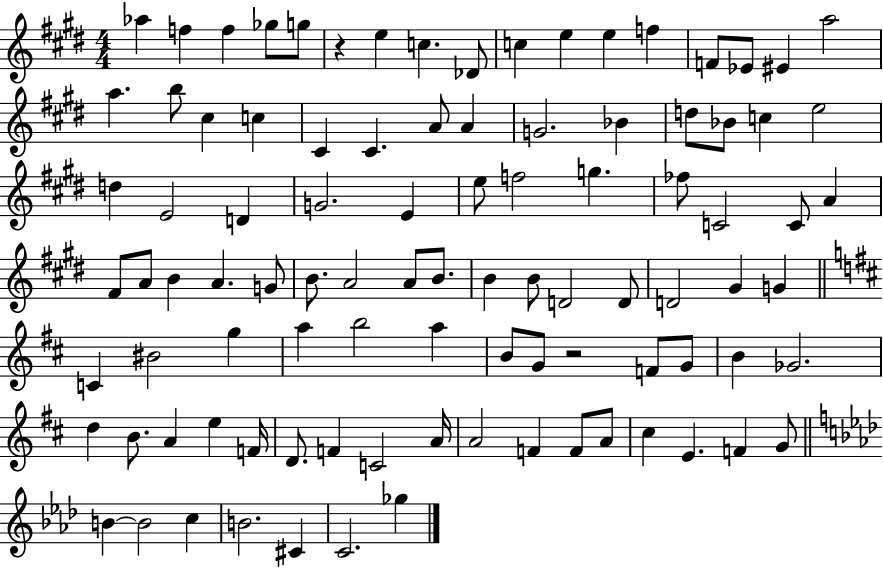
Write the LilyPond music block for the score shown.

{
  \clef treble
  \numericTimeSignature
  \time 4/4
  \key e \major
  aes''4 f''4 f''4 ges''8 g''8 | r4 e''4 c''4. des'8 | c''4 e''4 e''4 f''4 | f'8 ees'8 eis'4 a''2 | \break a''4. b''8 cis''4 c''4 | cis'4 cis'4. a'8 a'4 | g'2. bes'4 | d''8 bes'8 c''4 e''2 | \break d''4 e'2 d'4 | g'2. e'4 | e''8 f''2 g''4. | fes''8 c'2 c'8 a'4 | \break fis'8 a'8 b'4 a'4. g'8 | b'8. a'2 a'8 b'8. | b'4 b'8 d'2 d'8 | d'2 gis'4 g'4 | \break \bar "||" \break \key d \major c'4 bis'2 g''4 | a''4 b''2 a''4 | b'8 g'8 r2 f'8 g'8 | b'4 ges'2. | \break d''4 b'8. a'4 e''4 f'16 | d'8. f'4 c'2 a'16 | a'2 f'4 f'8 a'8 | cis''4 e'4. f'4 g'8 | \break \bar "||" \break \key aes \major b'4~ b'2 c''4 | b'2. cis'4 | c'2. ges''4 | \bar "|."
}